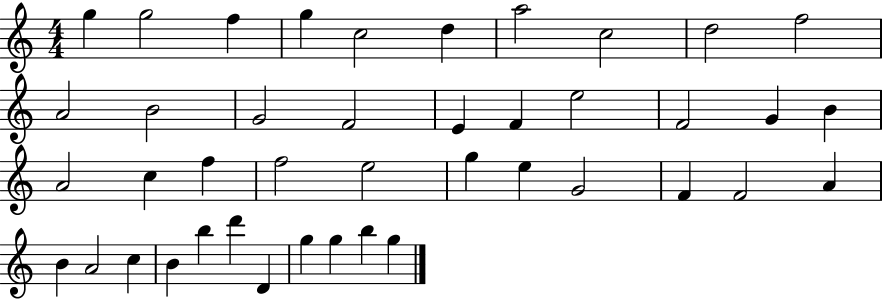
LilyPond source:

{
  \clef treble
  \numericTimeSignature
  \time 4/4
  \key c \major
  g''4 g''2 f''4 | g''4 c''2 d''4 | a''2 c''2 | d''2 f''2 | \break a'2 b'2 | g'2 f'2 | e'4 f'4 e''2 | f'2 g'4 b'4 | \break a'2 c''4 f''4 | f''2 e''2 | g''4 e''4 g'2 | f'4 f'2 a'4 | \break b'4 a'2 c''4 | b'4 b''4 d'''4 d'4 | g''4 g''4 b''4 g''4 | \bar "|."
}